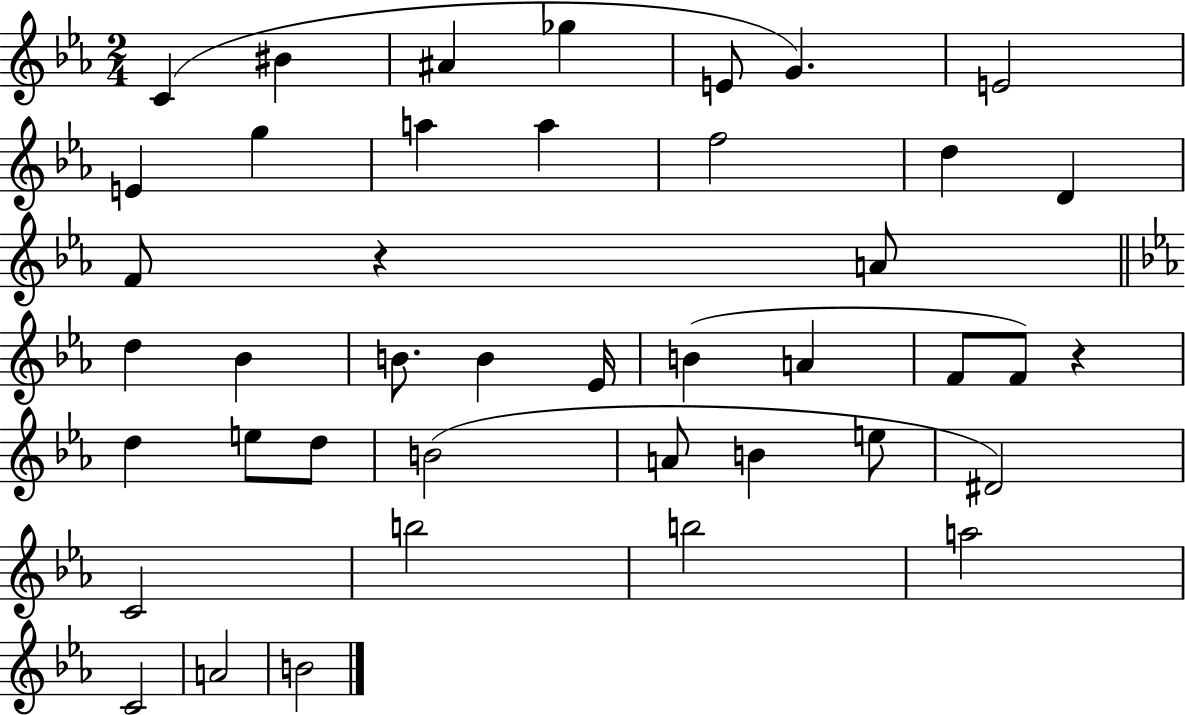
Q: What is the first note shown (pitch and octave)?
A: C4